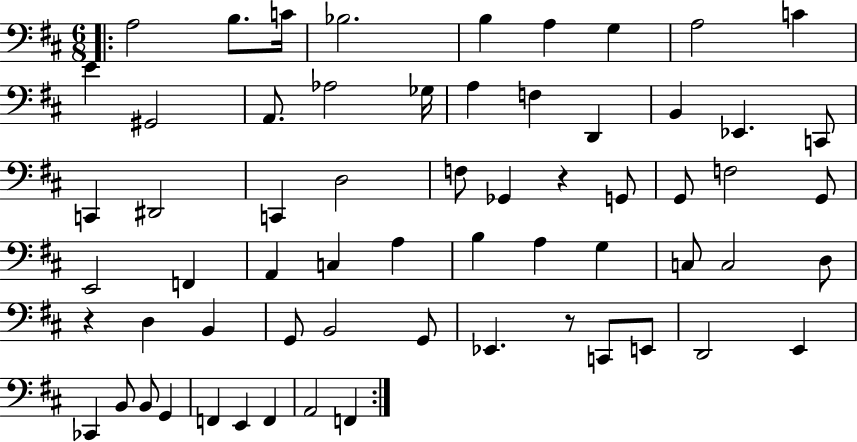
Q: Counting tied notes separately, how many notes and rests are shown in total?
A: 63